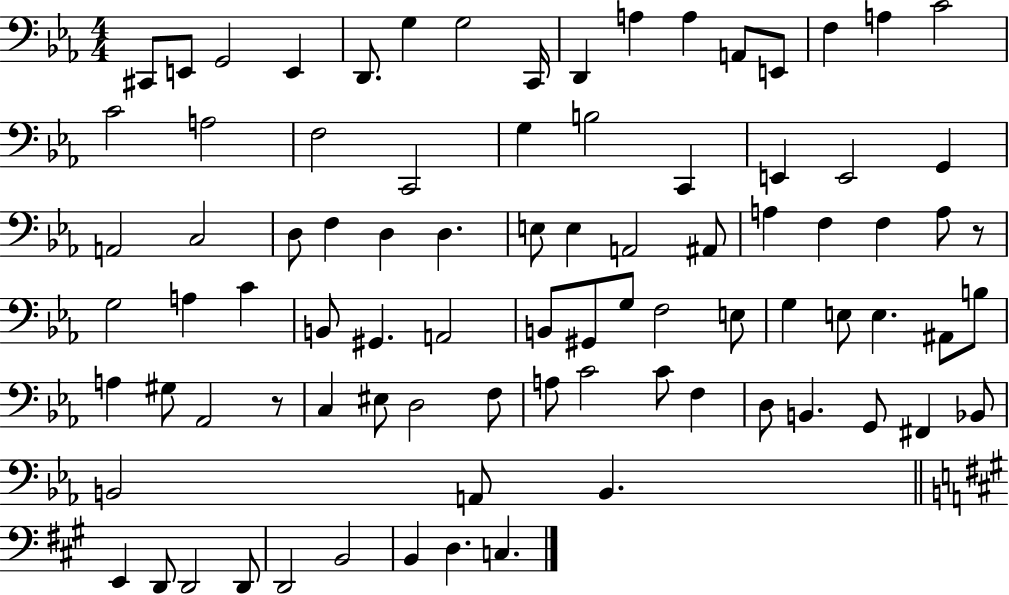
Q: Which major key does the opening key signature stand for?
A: Eb major